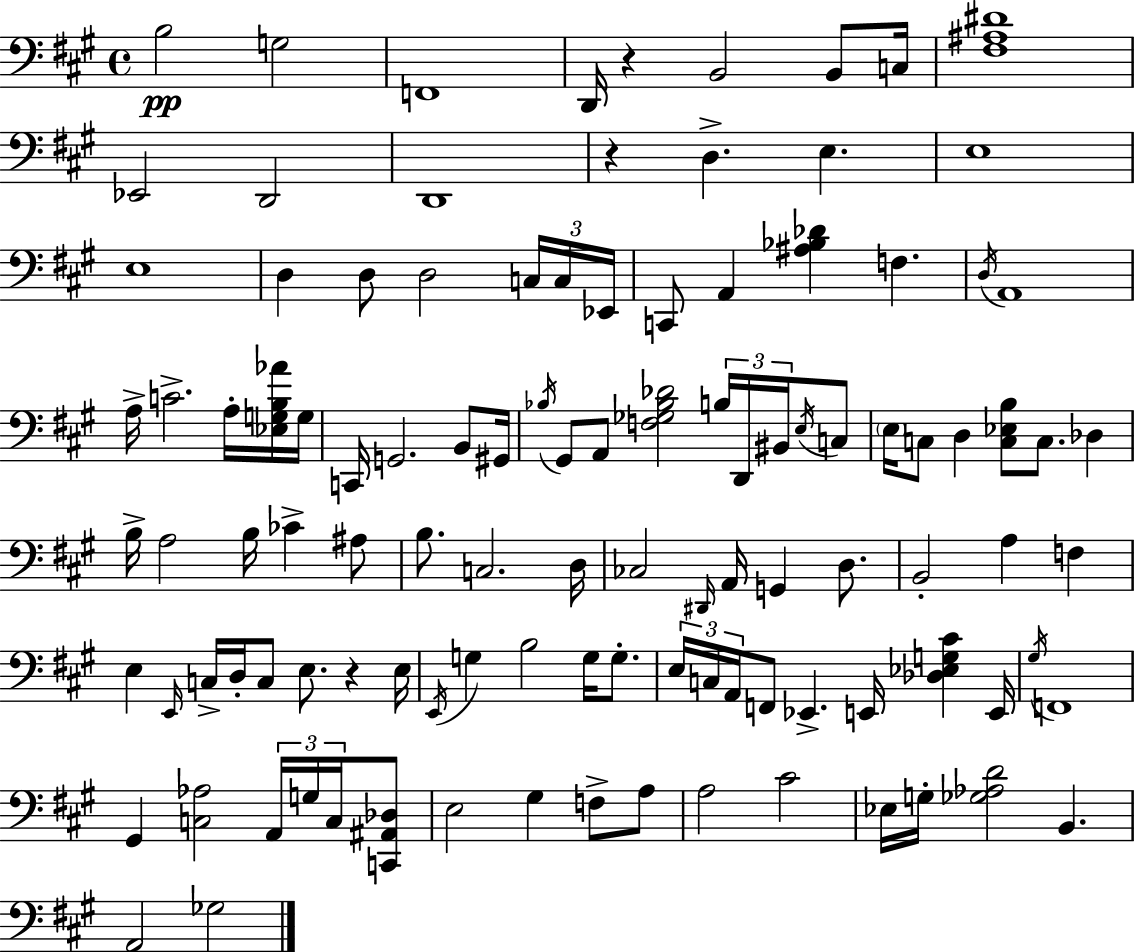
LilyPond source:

{
  \clef bass
  \time 4/4
  \defaultTimeSignature
  \key a \major
  b2\pp g2 | f,1 | d,16 r4 b,2 b,8 c16 | <fis ais dis'>1 | \break ees,2 d,2 | d,1 | r4 d4.-> e4. | e1 | \break e1 | d4 d8 d2 \tuplet 3/2 { c16 c16 ees,16 } | c,8 a,4 <ais bes des'>4 f4. | \acciaccatura { d16 } a,1 | \break a16-> c'2.-> a16-. <ees g b aes'>16 g16 | c,16 g,2. b,8 gis,16 | \acciaccatura { bes16 } gis,8 a,8 <f ges bes des'>2 \tuplet 3/2 { b16 d,16 bis,16 } \acciaccatura { e16 } c8 | \parenthesize e16 c8 d4 <c ees b>8 c8. des4 | \break b16-> a2 b16 ces'4-> ais8 | b8. c2. d16 | ces2 \grace { dis,16 } a,16 g,4 d8. | b,2-. a4 f4 | \break e4 \grace { e,16 } c16-> d16-. c8 e8. r4 e16 | \acciaccatura { e,16 } g4 b2 g16 g8.-. | \tuplet 3/2 { e16 c16 a,16 } f,8 ees,4.-> e,16 <des ees g cis'>4 e,16 | \acciaccatura { gis16 } f,1 | \break gis,4 <c aes>2 \tuplet 3/2 { a,16 g16 c16 } <c, ais, des>8 | e2 gis4 f8-> a8 | a2 cis'2 | ees16 g16-. <ges aes d'>2 b,4. | \break a,2 ges2 | \bar "|."
}